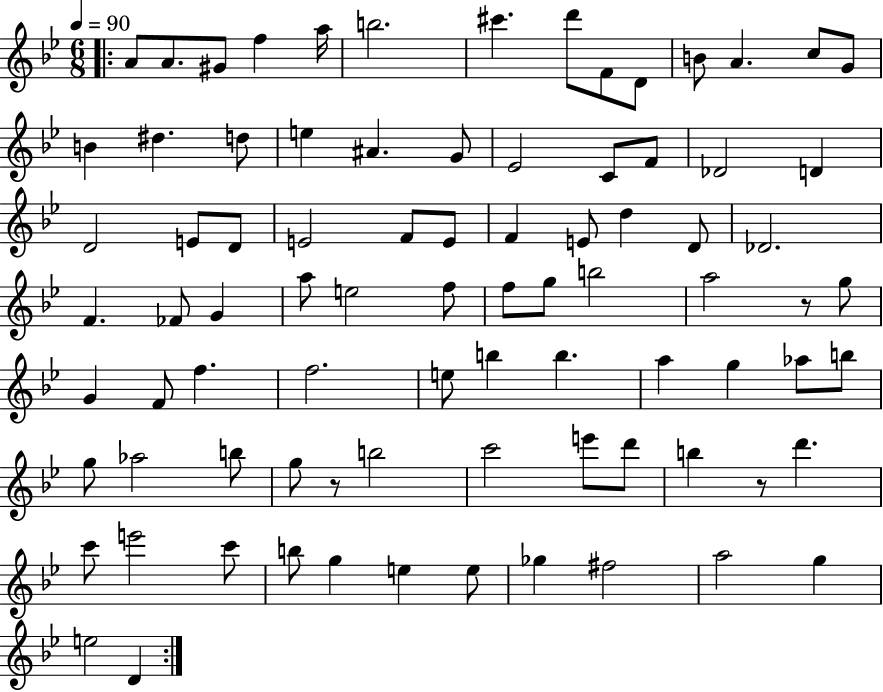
{
  \clef treble
  \numericTimeSignature
  \time 6/8
  \key bes \major
  \tempo 4 = 90
  \repeat volta 2 { \bar ".|:" a'8 a'8. gis'8 f''4 a''16 | b''2. | cis'''4. d'''8 f'8 d'8 | b'8 a'4. c''8 g'8 | \break b'4 dis''4. d''8 | e''4 ais'4. g'8 | ees'2 c'8 f'8 | des'2 d'4 | \break d'2 e'8 d'8 | e'2 f'8 e'8 | f'4 e'8 d''4 d'8 | des'2. | \break f'4. fes'8 g'4 | a''8 e''2 f''8 | f''8 g''8 b''2 | a''2 r8 g''8 | \break g'4 f'8 f''4. | f''2. | e''8 b''4 b''4. | a''4 g''4 aes''8 b''8 | \break g''8 aes''2 b''8 | g''8 r8 b''2 | c'''2 e'''8 d'''8 | b''4 r8 d'''4. | \break c'''8 e'''2 c'''8 | b''8 g''4 e''4 e''8 | ges''4 fis''2 | a''2 g''4 | \break e''2 d'4 | }
}